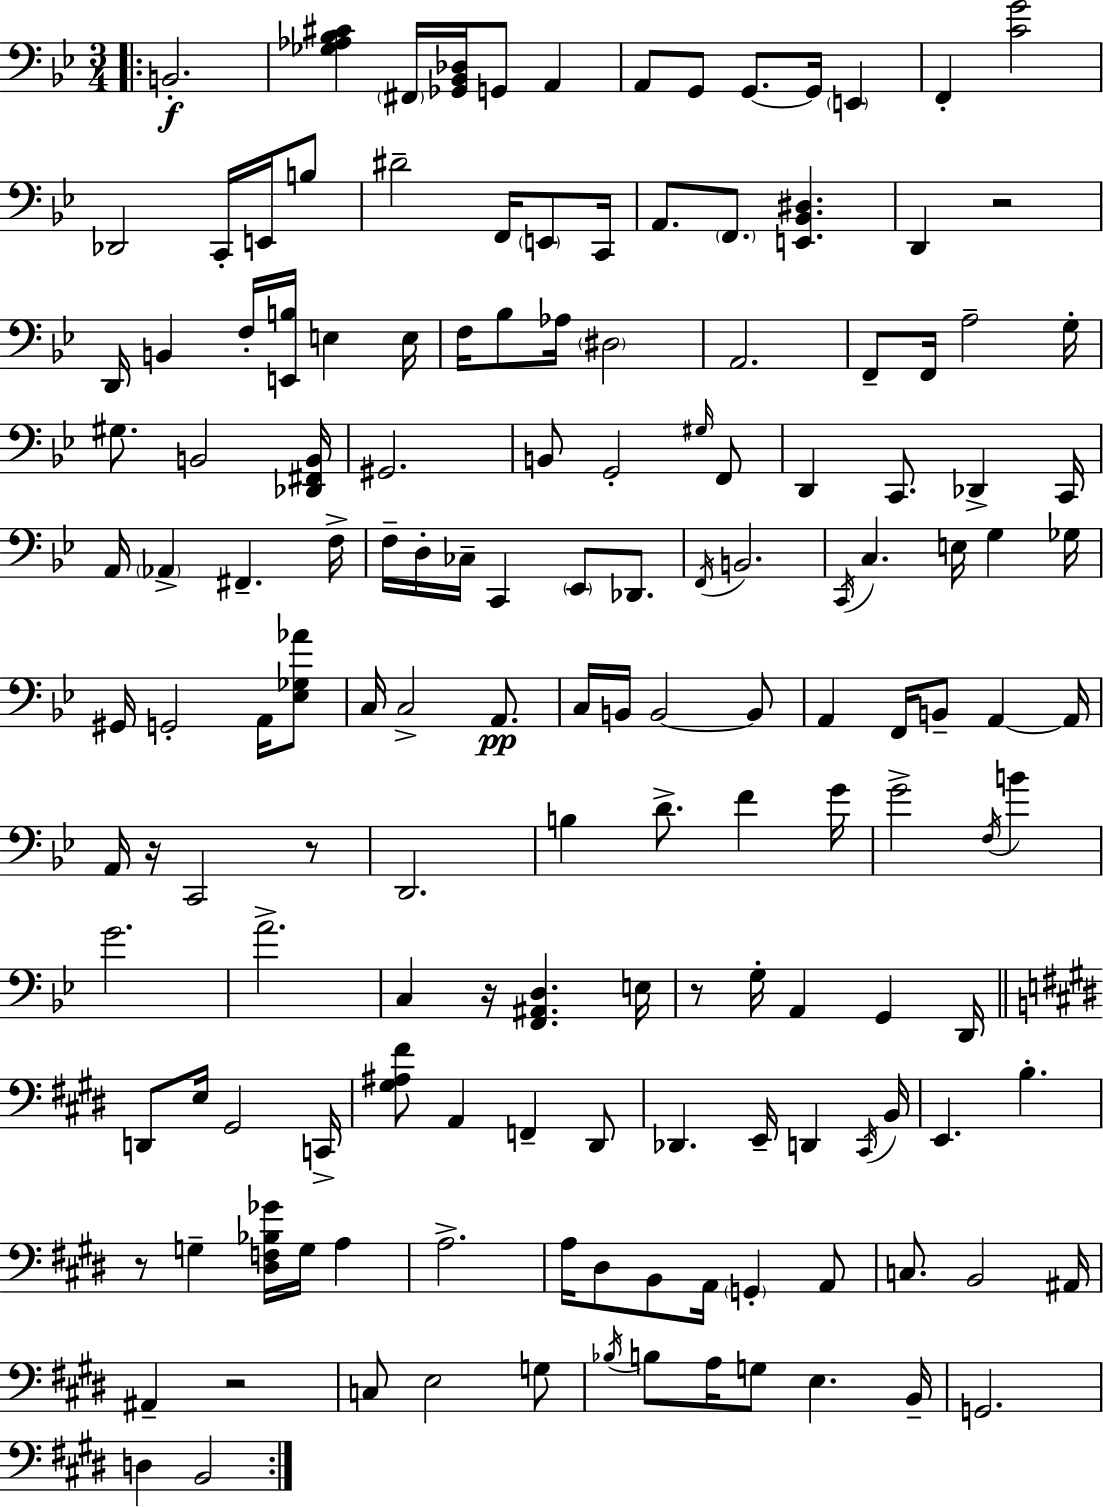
X:1
T:
M:3/4
L:1/8
K:Bb clef=bass
|: !f!.=B,,6 | [_G,_A,B,^C]2 ^F,,/2 [_G,,B,,_D,]/2 =G,, =A,,2 | A,, G,, G,,3/2- G,,/2 =E,,2 | .F,,2 [CG]4 |
_D,,4 .C,,/2 =E,,/2 =B, | !tenuto!^D4 F,,/2 =E,, C,,/2 | A,,3/2 F,,3/2 [=E,,B,,^D,]3 | D,,2 z4 |
D,,/2 =B,,2 .F,/2 [=E,,=B,]/2 =E,2 =E,/2 | F,/2 B, _A,/2 ^D,4 | A,,6 | !tenuto!F,, F,,/2 !tenuto!A,4 .G,/2 |
^G,3/2 =B,,4 [_D,,^F,,=B,,]/2 | ^G,,6 | =B,, .G,,4 {^G,/2} F,, | D,,2 C,,3/2 !accent!_D,,2 C,,/2 |
A,,/2 !accent!_A,,2 !tenuto!^F,,3 !accent!=F,/2 | !tenuto!F,/2 .D,/2 !tenuto!_C,/2 =C,,2 E,, _D,,3/2 | {/F,,/2} =B,,6 | {/C,,/2} C,3 =E,/2 G,2 _G,/2 |
^G,,/2 .=G,,4 A,,/2 [E,_G,_A] | C,/2 !accent!C,4 !pp!A,,3/2 | C,/2 =B,,/2 =B,,4- =B,, | A,,2 F,,/2 !tenuto!=B,, A,,2- A,,/2 |
A,,/2 z/2 C,,4 z | D,,6 | =B,2 !accent!D3/2 F2 G/2 | !accent!G4 {/F,/2} =B2 |
G6 | !accent!A6 | C,2 z/2 [F,,^A,,D,]3 =E,/2 | z .G,/2 A,,2 G,,2 D,,/2 ||
K:E clef=bass
=D,, E,/2 G,,4 !accent!=C,,/2 | [G,^A,F] =A,,2 !tenuto!=F,,2 D,, | _D,,3 !tenuto!E,,/2 =D,,2 {/C,,/2} B,,/2 | E,,3 .B,3 |
z !tenuto!=G,2 [D,=F,_B,_G]/2 =G,/2 A,2 | !accent!A,6 | A,/2 D, B,, A,,/2 .=G,,2 A,, | =C,3/2 B,,4 ^A,,/2 |
!tenuto!^A,,2 z4 | =C, E,4 =G, | {/_B,/2} =B, A,/2 =G, E,3 !tenuto!=B,,/2 | =G,,6 |
=D,2 B,,4 :|